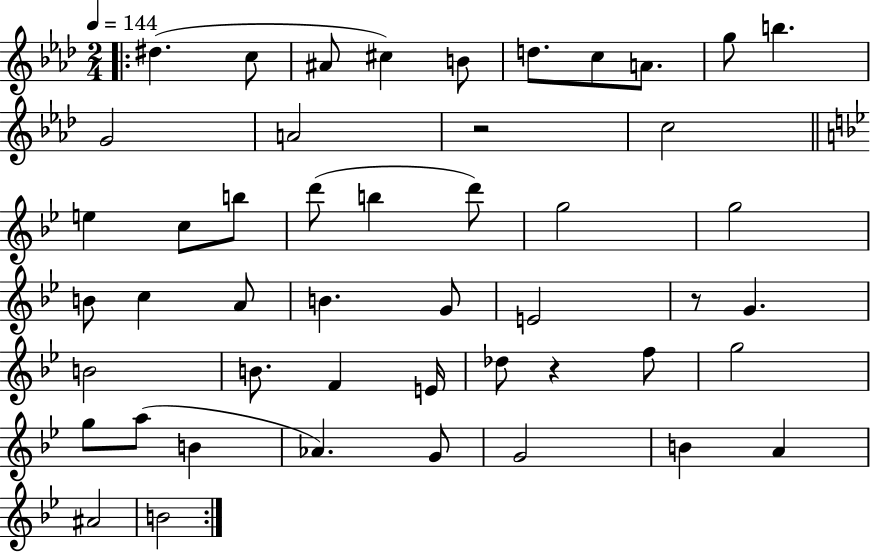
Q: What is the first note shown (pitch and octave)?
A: D#5